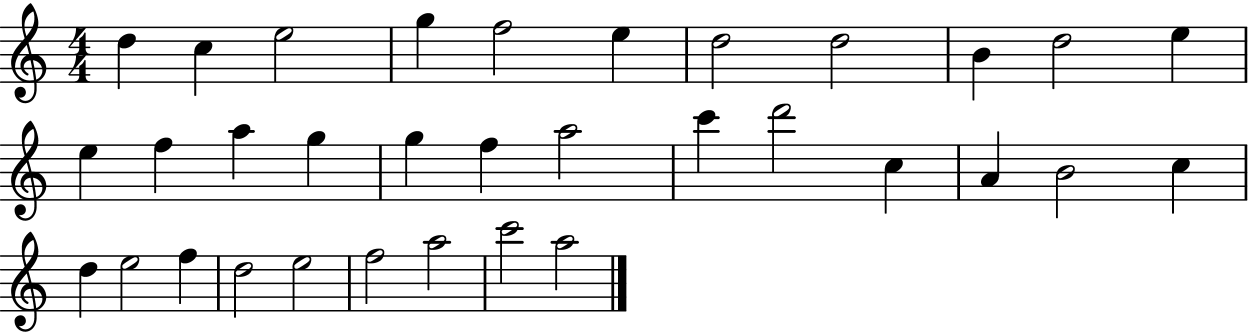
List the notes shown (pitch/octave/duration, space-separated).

D5/q C5/q E5/h G5/q F5/h E5/q D5/h D5/h B4/q D5/h E5/q E5/q F5/q A5/q G5/q G5/q F5/q A5/h C6/q D6/h C5/q A4/q B4/h C5/q D5/q E5/h F5/q D5/h E5/h F5/h A5/h C6/h A5/h